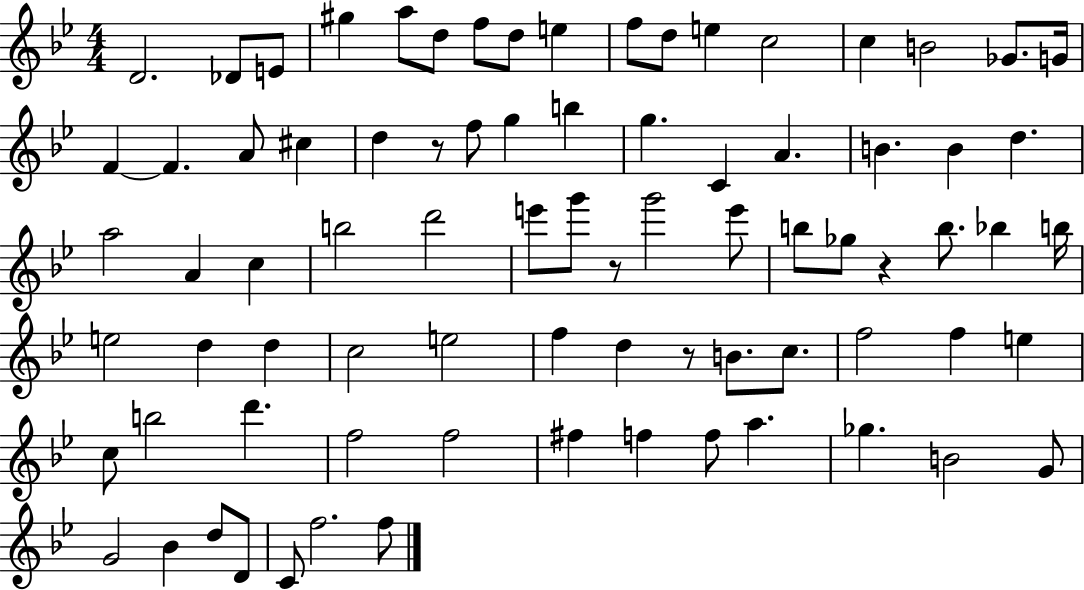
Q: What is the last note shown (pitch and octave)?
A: F5